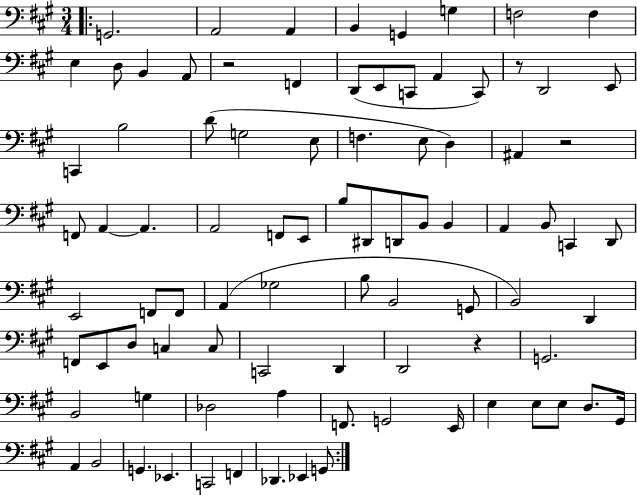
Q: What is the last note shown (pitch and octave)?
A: G2